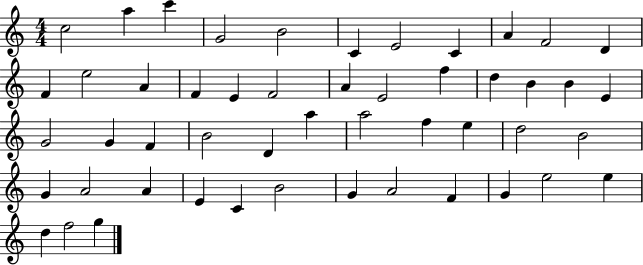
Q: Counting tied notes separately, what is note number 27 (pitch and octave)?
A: F4